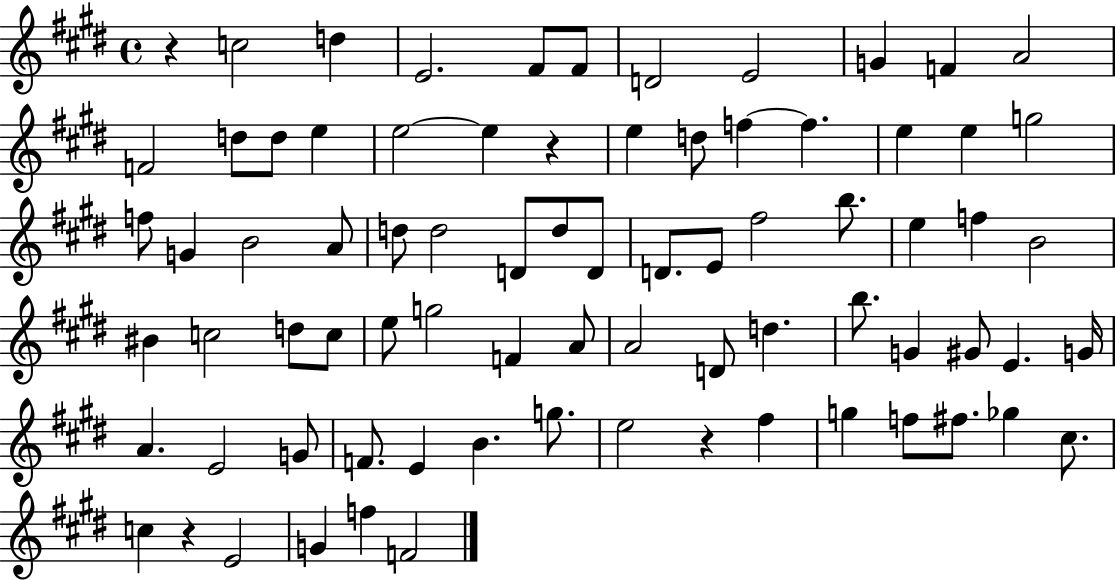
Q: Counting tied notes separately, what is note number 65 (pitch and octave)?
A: G5